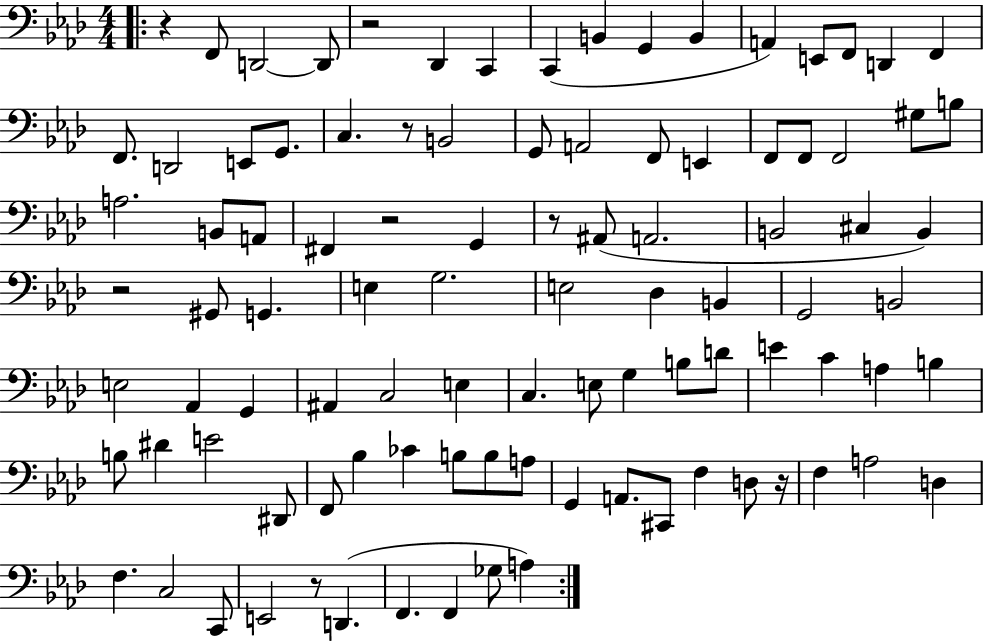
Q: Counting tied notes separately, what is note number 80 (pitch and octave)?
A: A3